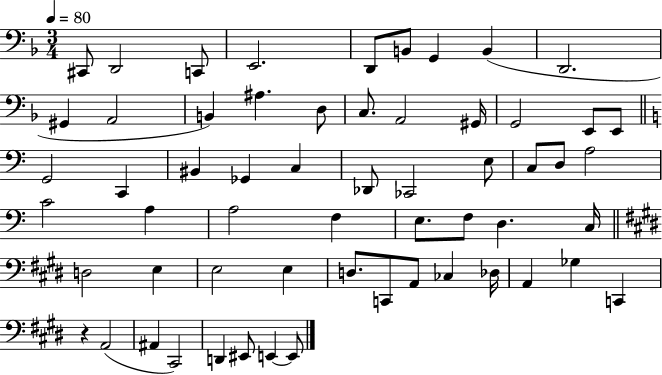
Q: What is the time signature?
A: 3/4